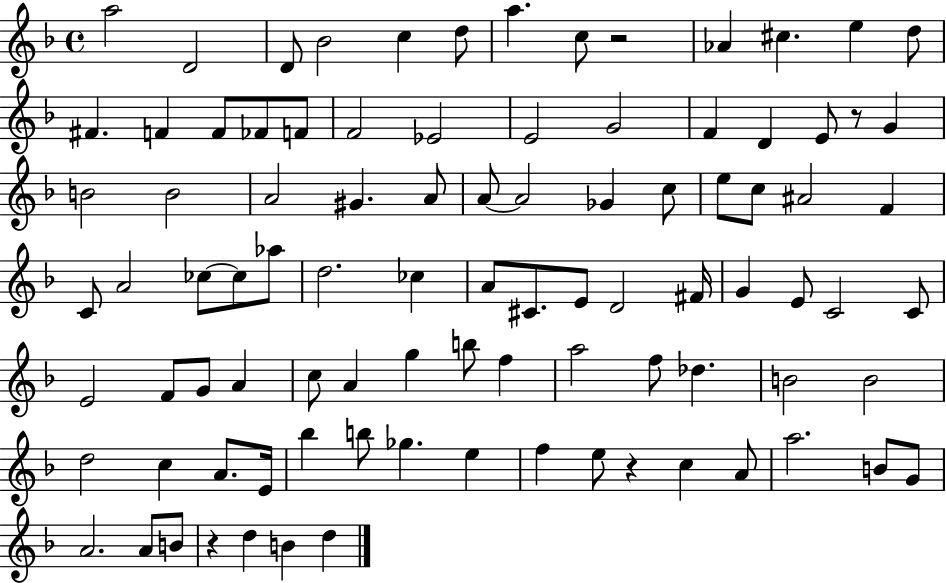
A5/h D4/h D4/e Bb4/h C5/q D5/e A5/q. C5/e R/h Ab4/q C#5/q. E5/q D5/e F#4/q. F4/q F4/e Fb4/e F4/e F4/h Eb4/h E4/h G4/h F4/q D4/q E4/e R/e G4/q B4/h B4/h A4/h G#4/q. A4/e A4/e A4/h Gb4/q C5/e E5/e C5/e A#4/h F4/q C4/e A4/h Cb5/e Cb5/e Ab5/e D5/h. Cb5/q A4/e C#4/e. E4/e D4/h F#4/s G4/q E4/e C4/h C4/e E4/h F4/e G4/e A4/q C5/e A4/q G5/q B5/e F5/q A5/h F5/e Db5/q. B4/h B4/h D5/h C5/q A4/e. E4/s Bb5/q B5/e Gb5/q. E5/q F5/q E5/e R/q C5/q A4/e A5/h. B4/e G4/e A4/h. A4/e B4/e R/q D5/q B4/q D5/q